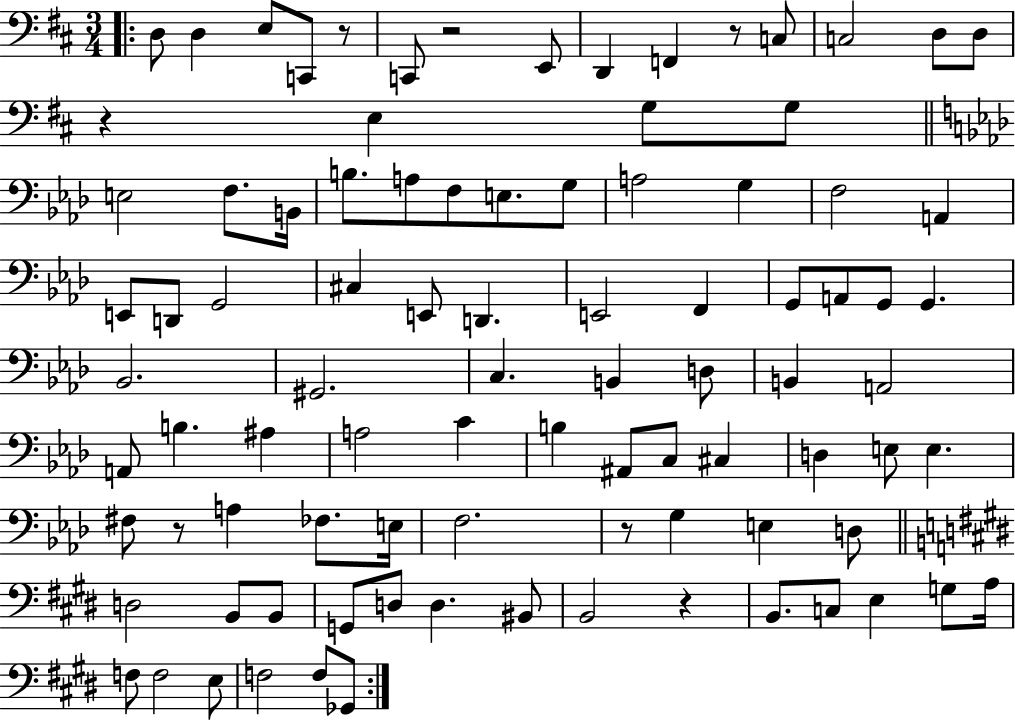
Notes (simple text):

D3/e D3/q E3/e C2/e R/e C2/e R/h E2/e D2/q F2/q R/e C3/e C3/h D3/e D3/e R/q E3/q G3/e G3/e E3/h F3/e. B2/s B3/e. A3/e F3/e E3/e. G3/e A3/h G3/q F3/h A2/q E2/e D2/e G2/h C#3/q E2/e D2/q. E2/h F2/q G2/e A2/e G2/e G2/q. Bb2/h. G#2/h. C3/q. B2/q D3/e B2/q A2/h A2/e B3/q. A#3/q A3/h C4/q B3/q A#2/e C3/e C#3/q D3/q E3/e E3/q. F#3/e R/e A3/q Fb3/e. E3/s F3/h. R/e G3/q E3/q D3/e D3/h B2/e B2/e G2/e D3/e D3/q. B#2/e B2/h R/q B2/e. C3/e E3/q G3/e A3/s F3/e F3/h E3/e F3/h F3/e Gb2/e